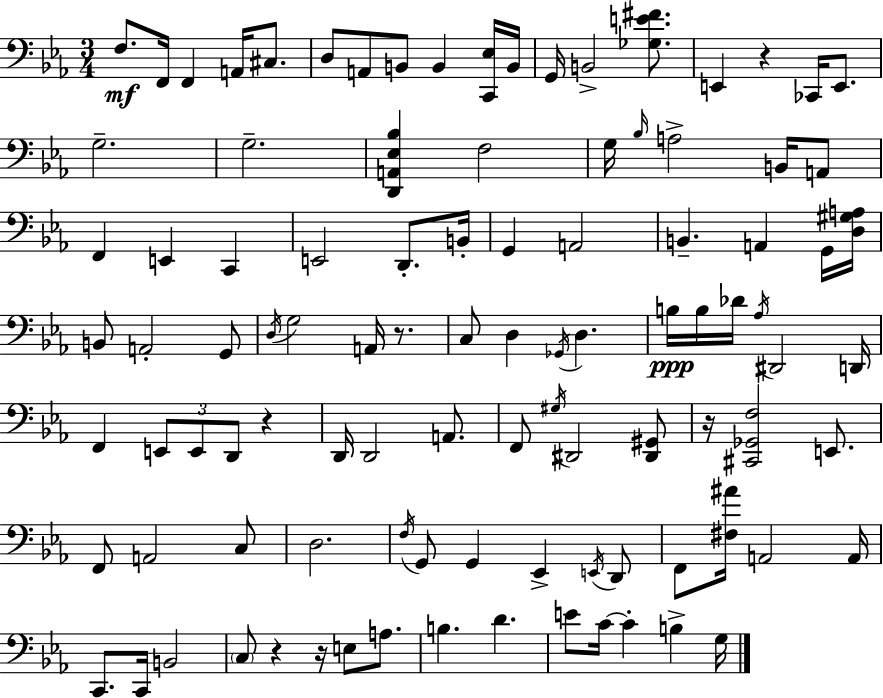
F3/e. F2/s F2/q A2/s C#3/e. D3/e A2/e B2/e B2/q [C2,Eb3]/s B2/s G2/s B2/h [Gb3,E4,F#4]/e. E2/q R/q Cb2/s E2/e. G3/h. G3/h. [D2,A2,Eb3,Bb3]/q F3/h G3/s {Bb3/s} A3/h B2/s A2/e F2/q E2/q C2/q E2/h D2/e. B2/s G2/q A2/h B2/q. A2/q G2/s [D3,G#3,A3]/s B2/e A2/h G2/e {D3/s} G3/h A2/s R/e. C3/e D3/q {Gb2/s} D3/q. B3/s B3/s Db4/s {Ab3/s} D#2/h D2/s F2/q 3(E2/e E2/e D2/e) R/q D2/s D2/h A2/e. F2/e {G#3/s} D#2/h [D#2,G#2]/e R/s [C#2,Gb2,F3]/h E2/e. F2/e A2/h C3/e D3/h. {F3/s} G2/e G2/q Eb2/q {E2/s} D2/e F2/e [F#3,A#4]/s A2/h A2/s C2/e. C2/s B2/h C3/e R/q R/s E3/e A3/e. B3/q. D4/q. E4/e C4/s C4/q B3/q G3/s